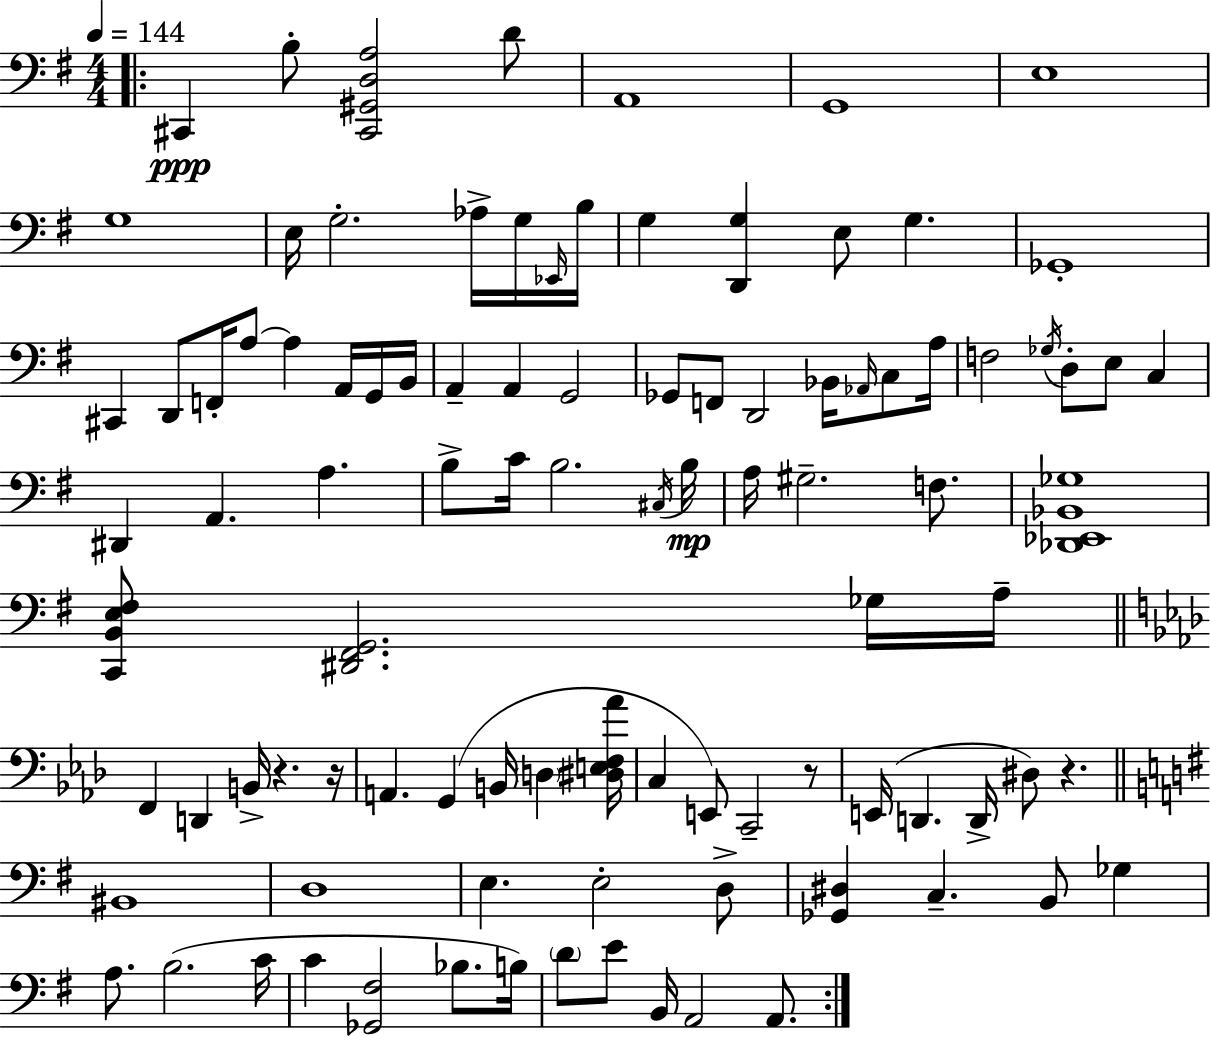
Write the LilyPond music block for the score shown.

{
  \clef bass
  \numericTimeSignature
  \time 4/4
  \key g \major
  \tempo 4 = 144
  \repeat volta 2 { \bar ".|:" cis,4\ppp b8-. <cis, gis, d a>2 d'8 | a,1 | g,1 | e1 | \break g1 | e16 g2.-. aes16-> g16 \grace { ees,16 } b16 | g4 <d, g>4 e8 g4. | ges,1-. | \break cis,4 d,8 f,16-. a8~ a4 a,16 g,16 b,16 | a,4-- a,4 g,2 | ges,8 f,8 d,2 bes,16 \grace { aes,16 } c8 a16 | f2 \acciaccatura { ges16 } d8-. e8 c4 | \break dis,4 a,4. a4. | b8-> c'16 b2. \acciaccatura { cis16 } b16\mp | a16 gis2.-- f8. | <des, ees, bes, ges>1 | \break <c, b, e fis>8 <dis, fis, g,>2. ges16 a16-- | \bar "||" \break \key f \minor f,4 d,4 b,16-> r4. r16 | a,4. g,4( b,16 \parenthesize d4 <dis e f aes'>16 | c4 e,8) c,2-- r8 | e,16( d,4. d,16-> dis8) r4. | \break \bar "||" \break \key e \minor bis,1 | d1 | e4. e2-. d8-> | <ges, dis>4 c4.-- b,8 ges4 | \break a8. b2.( c'16 | c'4 <ges, fis>2 bes8. b16) | \parenthesize d'8 e'8 b,16 a,2 a,8. | }
}